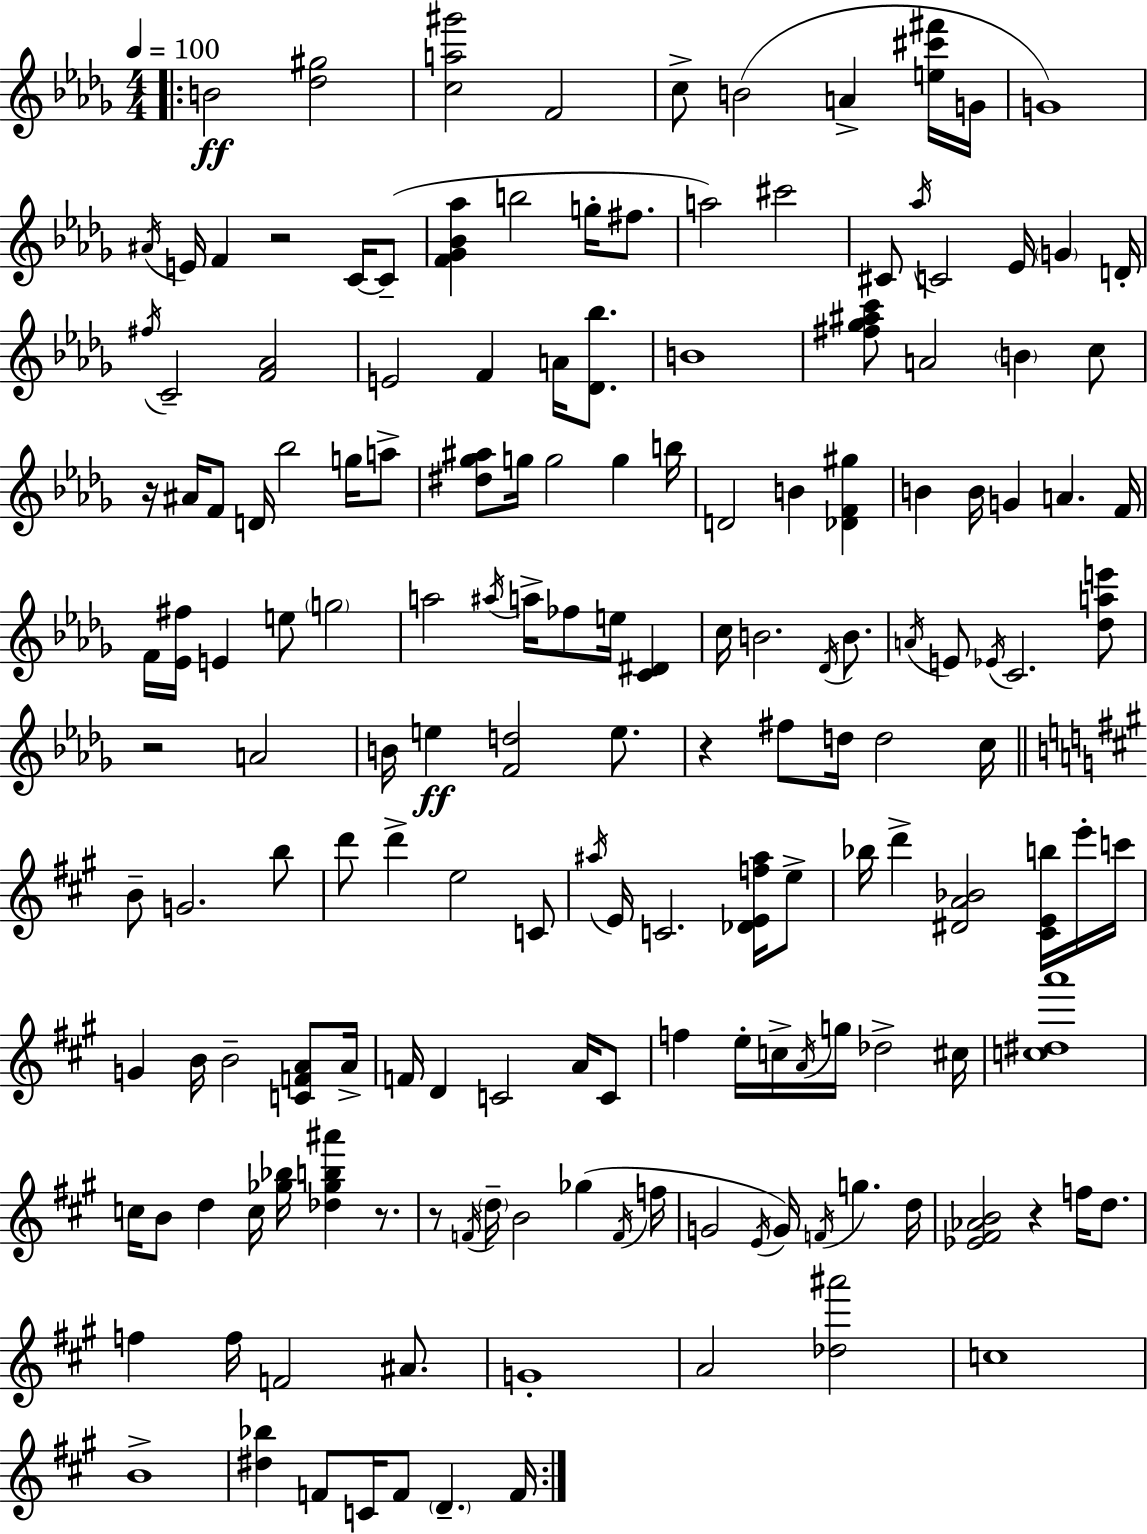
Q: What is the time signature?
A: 4/4